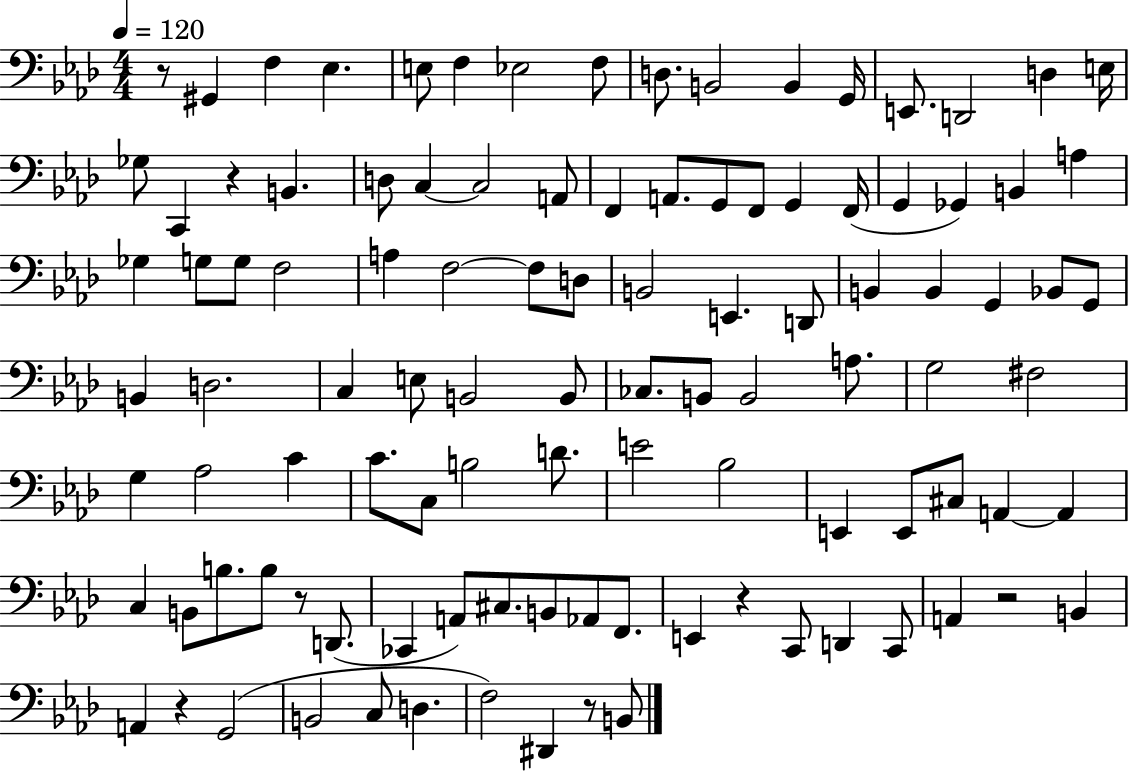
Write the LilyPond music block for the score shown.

{
  \clef bass
  \numericTimeSignature
  \time 4/4
  \key aes \major
  \tempo 4 = 120
  r8 gis,4 f4 ees4. | e8 f4 ees2 f8 | d8. b,2 b,4 g,16 | e,8. d,2 d4 e16 | \break ges8 c,4 r4 b,4. | d8 c4~ c2 a,8 | f,4 a,8. g,8 f,8 g,4 f,16( | g,4 ges,4) b,4 a4 | \break ges4 g8 g8 f2 | a4 f2~ f8 d8 | b,2 e,4. d,8 | b,4 b,4 g,4 bes,8 g,8 | \break b,4 d2. | c4 e8 b,2 b,8 | ces8. b,8 b,2 a8. | g2 fis2 | \break g4 aes2 c'4 | c'8. c8 b2 d'8. | e'2 bes2 | e,4 e,8 cis8 a,4~ a,4 | \break c4 b,8 b8. b8 r8 d,8.( | ces,4 a,8) cis8. b,8 aes,8 f,8. | e,4 r4 c,8 d,4 c,8 | a,4 r2 b,4 | \break a,4 r4 g,2( | b,2 c8 d4. | f2) dis,4 r8 b,8 | \bar "|."
}